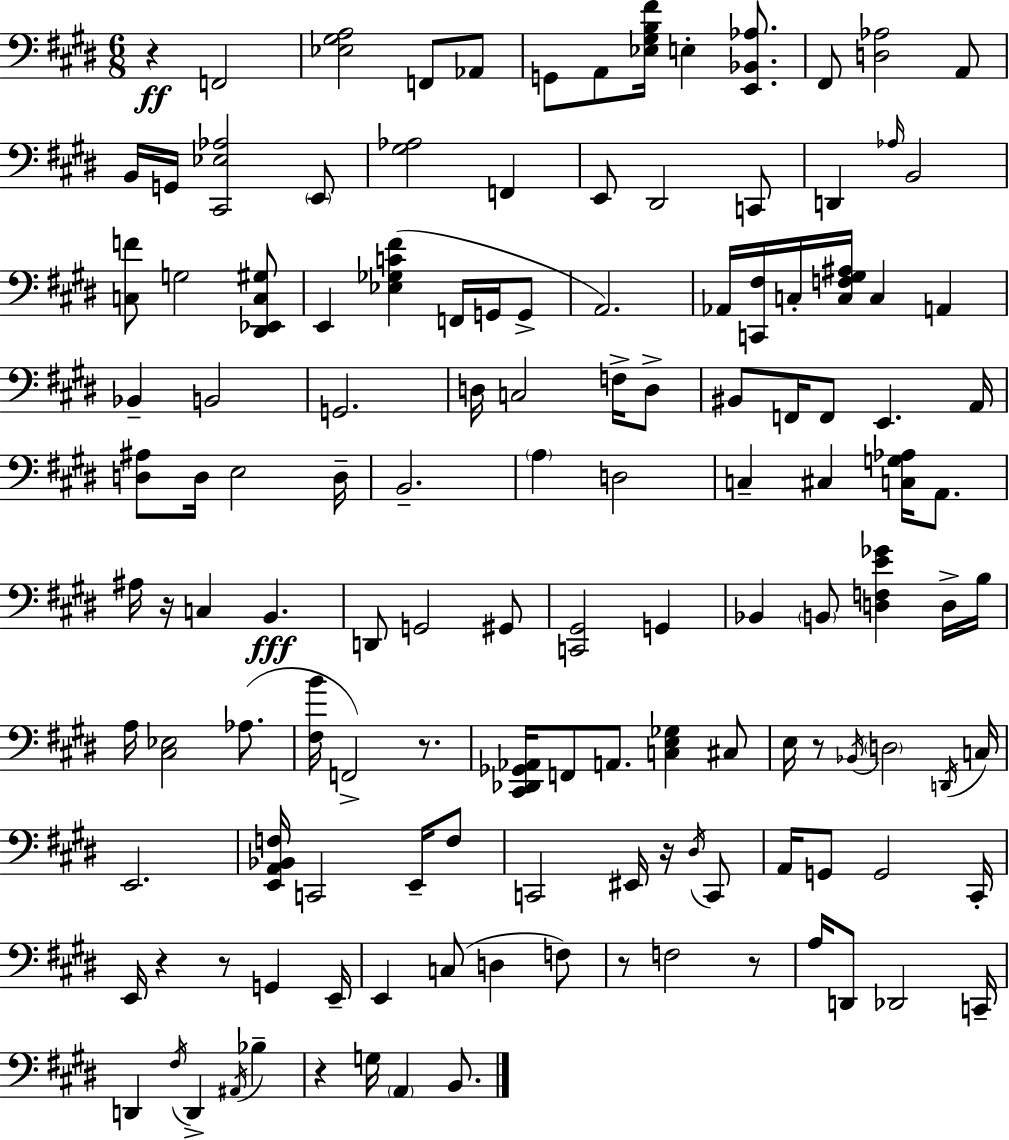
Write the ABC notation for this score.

X:1
T:
M:6/8
L:1/8
K:E clef=bass
!ff!z2 =F,,4 | [_E,G,A,]4 =F,, _A,, | =G,, A,, [_E,^G,B,F]/2 .=E,2 [=E,,_B,,_A,]3/2 | F,, [=D,_A,]4 =A,, |
B,,/2 =G,,/2 [C,,_E,_A,]4 =E,, | [G,_A,]4 =F,,2 | E,, D,,4 =C,, | =D,,2 {_A,/2} B,,4 |
[=C,=F] =G,4 [D,,_E,,=C,^G,] | E,,2 ([_E,_G,=CF]2 =F,,/2 =G,,/2 !accent!=G,, | A,,6) | _A,,/2 [=C,,F,]/2 .=C,/2 [=C,=F,G,^A,]/2 =C,2 =A,,2 |
!tenuto!_B,,2 =B,,4 | =G,,6 | =D,/2 =C,4 !accent!=F,/2 !accent!=D, | ^B,, =F,,/2 =F,, E,,3 A,,/2 |
[=D,^A,] =D,/2 E,4 !tenuto!=D,/2 | !tenuto!B,,6 | A,2 =D,4 | !tenuto!=C,2 ^C,2 [=C,=G,_A,]/2 =A,,3/2 |
^A,/2 z/2 =C,2 !fff!B,,3 | =D,, =G,,4 ^G,, | [=C,,G,,]4 =G,,2 | _B,,2 =B,, [=D,=F,E_G]2 !accent!=D,/2 =B,/2 |
A,/2 [C,_E,]4 (_A,3/2 | [F,B]/2 !accent!=F,,4) z3/2 | [C,,_D,,_G,,_A,,]/2 =F,, =A,,3/2 [=C,E,_G,]2 ^C, | E,/2 z {/_B,,/2} =D,4 {/=D,,/2} =C,/2 |
E,,6 | [E,,A,,_B,,=F,]/2 =C,,4 !tenuto!E,,/2 =F, | =C,,4 ^E,,/2 z/2 {/D,/2} =C,, | A,,/2 =G,, =G,,4 .C,,/2 |
E,,/2 z2 z =G,,2 !tenuto!E,,/2 | E,,2 (=C, =D,2 =F,) | z =F,4 z | A,/2 =D,, _D,,4 !tenuto!=C,,/2 |
=D,,2 {/F,/2} !accent!=D,,2 {/^A,,/2} !tenuto!_B,2 | z2 =G,/2 A,,2 B,,3/2 |]